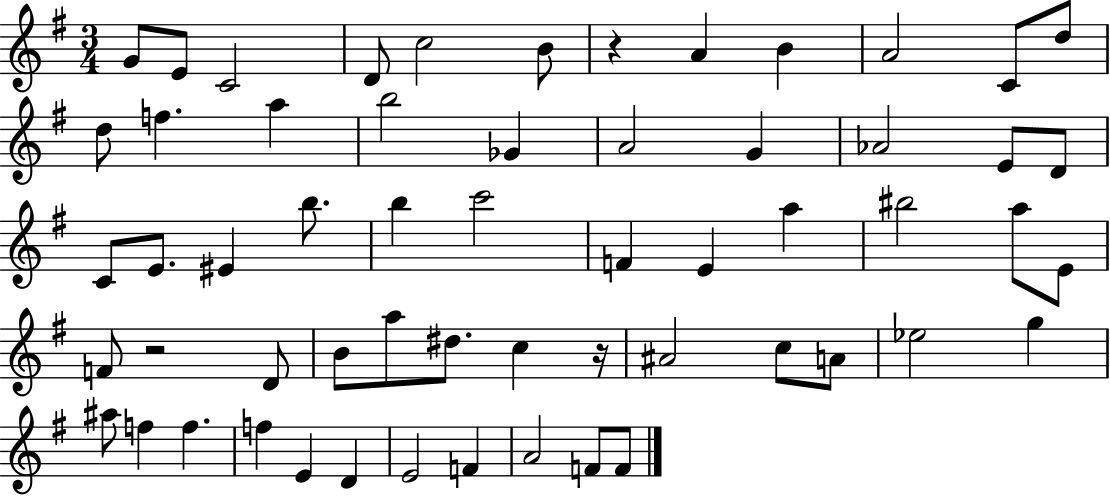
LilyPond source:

{
  \clef treble
  \numericTimeSignature
  \time 3/4
  \key g \major
  g'8 e'8 c'2 | d'8 c''2 b'8 | r4 a'4 b'4 | a'2 c'8 d''8 | \break d''8 f''4. a''4 | b''2 ges'4 | a'2 g'4 | aes'2 e'8 d'8 | \break c'8 e'8. eis'4 b''8. | b''4 c'''2 | f'4 e'4 a''4 | bis''2 a''8 e'8 | \break f'8 r2 d'8 | b'8 a''8 dis''8. c''4 r16 | ais'2 c''8 a'8 | ees''2 g''4 | \break ais''8 f''4 f''4. | f''4 e'4 d'4 | e'2 f'4 | a'2 f'8 f'8 | \break \bar "|."
}